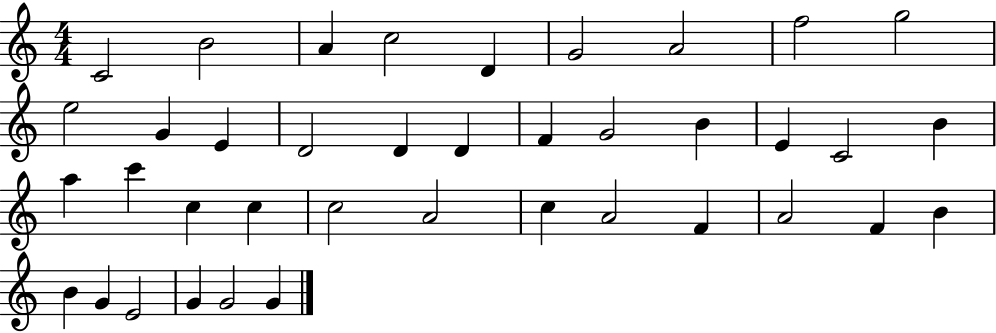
C4/h B4/h A4/q C5/h D4/q G4/h A4/h F5/h G5/h E5/h G4/q E4/q D4/h D4/q D4/q F4/q G4/h B4/q E4/q C4/h B4/q A5/q C6/q C5/q C5/q C5/h A4/h C5/q A4/h F4/q A4/h F4/q B4/q B4/q G4/q E4/h G4/q G4/h G4/q